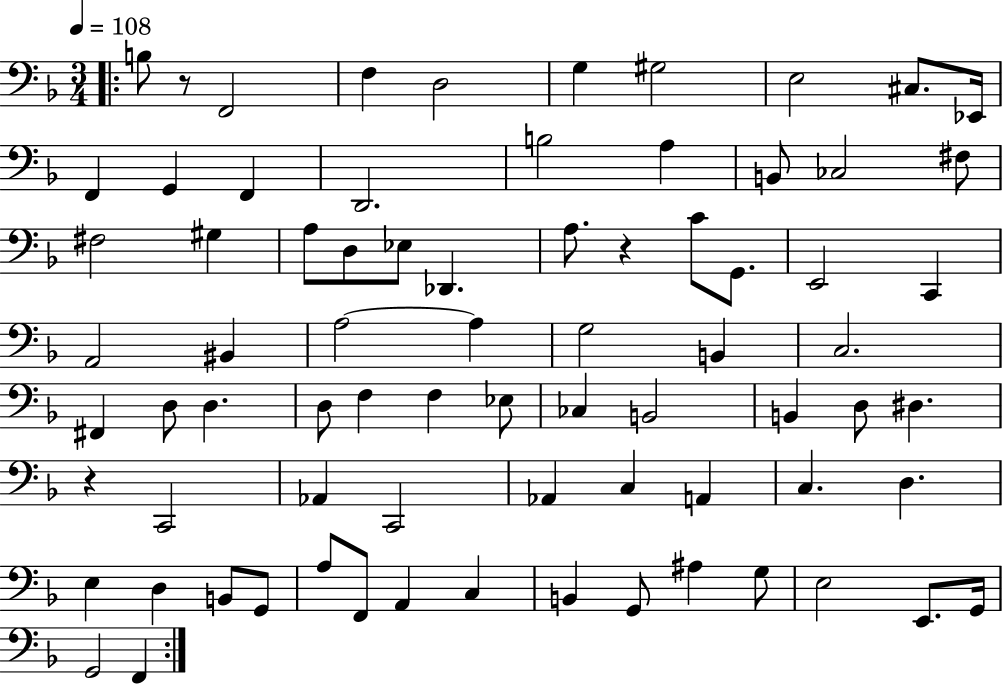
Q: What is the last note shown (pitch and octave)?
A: F2